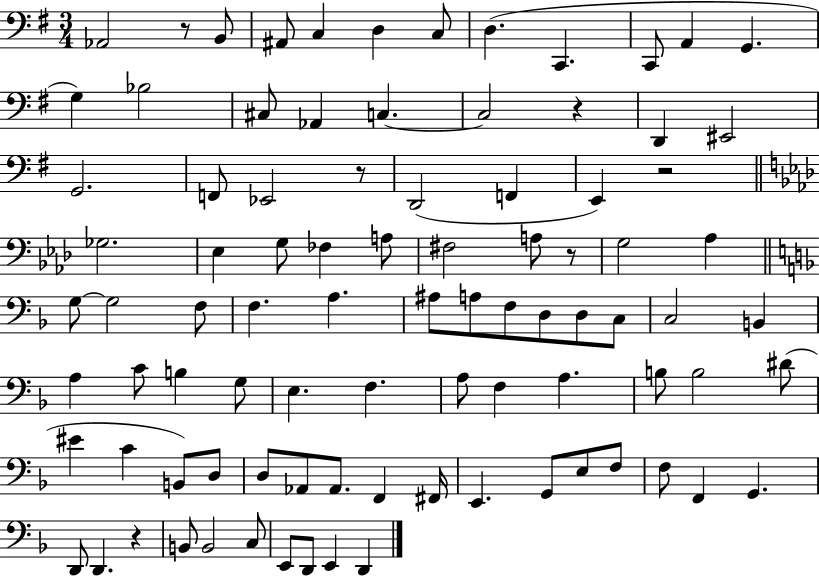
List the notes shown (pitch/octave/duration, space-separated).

Ab2/h R/e B2/e A#2/e C3/q D3/q C3/e D3/q. C2/q. C2/e A2/q G2/q. G3/q Bb3/h C#3/e Ab2/q C3/q. C3/h R/q D2/q E#2/h G2/h. F2/e Eb2/h R/e D2/h F2/q E2/q R/h Gb3/h. Eb3/q G3/e Fb3/q A3/e F#3/h A3/e R/e G3/h Ab3/q G3/e G3/h F3/e F3/q. A3/q. A#3/e A3/e F3/e D3/e D3/e C3/e C3/h B2/q A3/q C4/e B3/q G3/e E3/q. F3/q. A3/e F3/q A3/q. B3/e B3/h D#4/e E#4/q C4/q B2/e D3/e D3/e Ab2/e Ab2/e. F2/q F#2/s E2/q. G2/e E3/e F3/e F3/e F2/q G2/q. D2/e D2/q. R/q B2/e B2/h C3/e E2/e D2/e E2/q D2/q